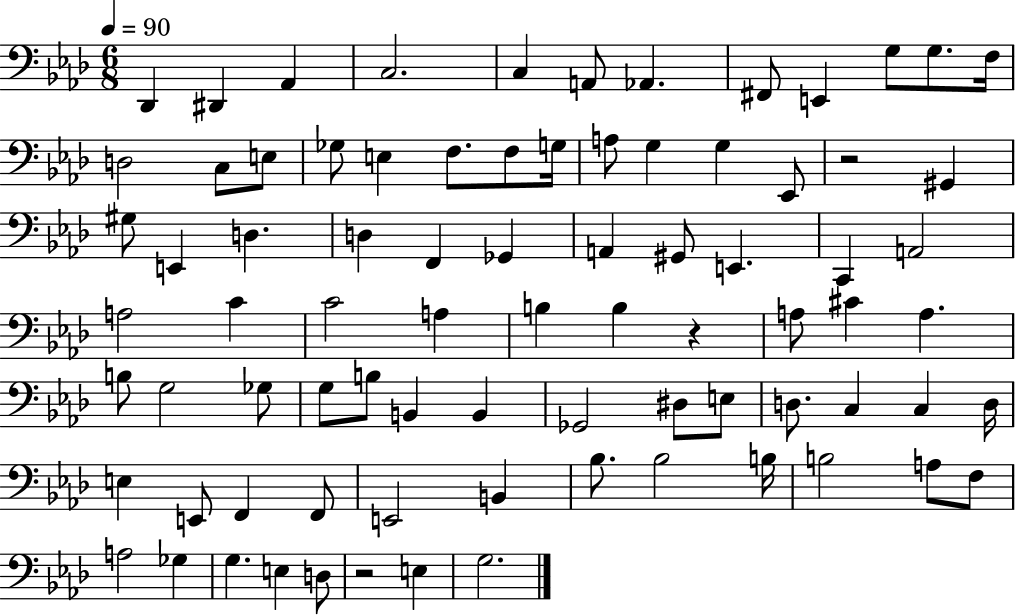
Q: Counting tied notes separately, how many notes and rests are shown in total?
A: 81